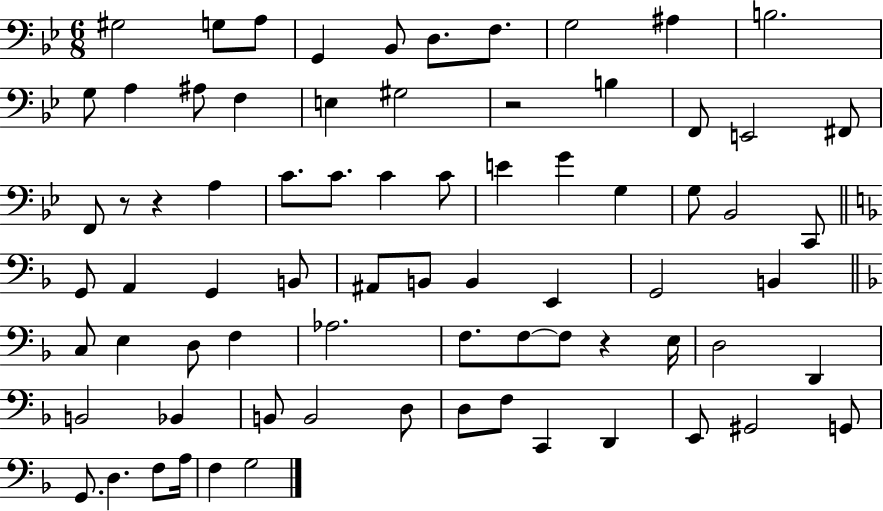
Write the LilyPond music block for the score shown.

{
  \clef bass
  \numericTimeSignature
  \time 6/8
  \key bes \major
  gis2 g8 a8 | g,4 bes,8 d8. f8. | g2 ais4 | b2. | \break g8 a4 ais8 f4 | e4 gis2 | r2 b4 | f,8 e,2 fis,8 | \break f,8 r8 r4 a4 | c'8. c'8. c'4 c'8 | e'4 g'4 g4 | g8 bes,2 c,8 | \break \bar "||" \break \key f \major g,8 a,4 g,4 b,8 | ais,8 b,8 b,4 e,4 | g,2 b,4 | \bar "||" \break \key d \minor c8 e4 d8 f4 | aes2. | f8. f8~ f8 r4 e16 | d2 d,4 | \break b,2 bes,4 | b,8 b,2 d8 | d8 f8 c,4 d,4 | e,8 gis,2 g,8 | \break g,8. d4. f8 a16 | f4 g2 | \bar "|."
}